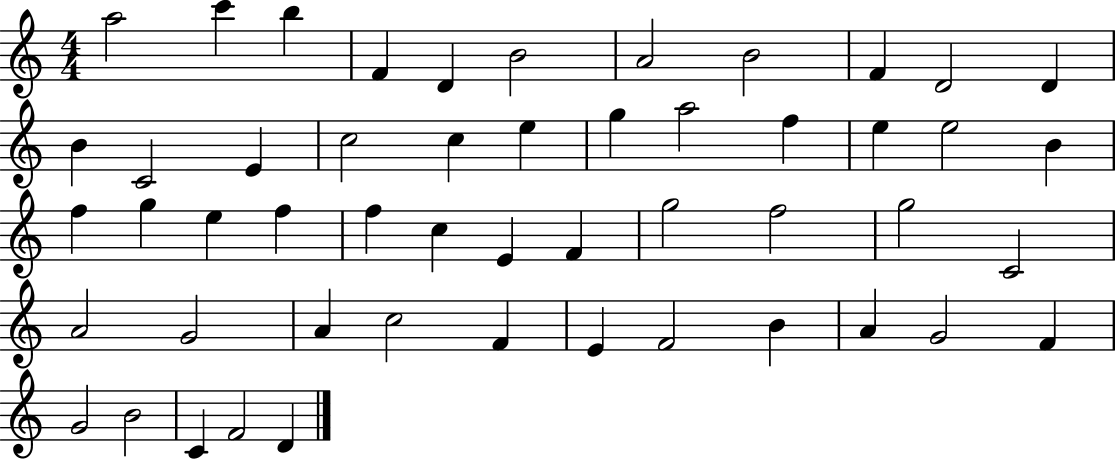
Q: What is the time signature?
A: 4/4